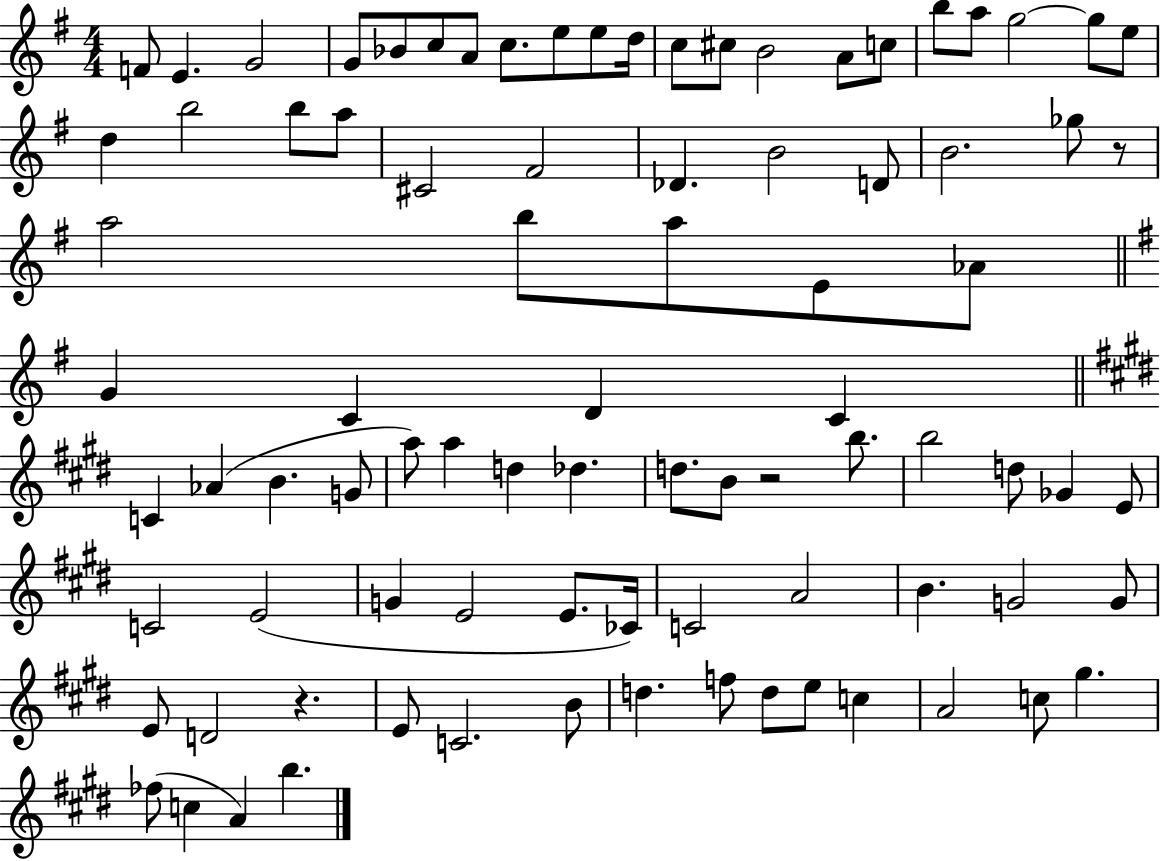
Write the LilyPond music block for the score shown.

{
  \clef treble
  \numericTimeSignature
  \time 4/4
  \key g \major
  f'8 e'4. g'2 | g'8 bes'8 c''8 a'8 c''8. e''8 e''8 d''16 | c''8 cis''8 b'2 a'8 c''8 | b''8 a''8 g''2~ g''8 e''8 | \break d''4 b''2 b''8 a''8 | cis'2 fis'2 | des'4. b'2 d'8 | b'2. ges''8 r8 | \break a''2 b''8 a''8 e'8 aes'8 | \bar "||" \break \key g \major g'4 c'4 d'4 c'4 | \bar "||" \break \key e \major c'4 aes'4( b'4. g'8 | a''8) a''4 d''4 des''4. | d''8. b'8 r2 b''8. | b''2 d''8 ges'4 e'8 | \break c'2 e'2( | g'4 e'2 e'8. ces'16) | c'2 a'2 | b'4. g'2 g'8 | \break e'8 d'2 r4. | e'8 c'2. b'8 | d''4. f''8 d''8 e''8 c''4 | a'2 c''8 gis''4. | \break fes''8( c''4 a'4) b''4. | \bar "|."
}